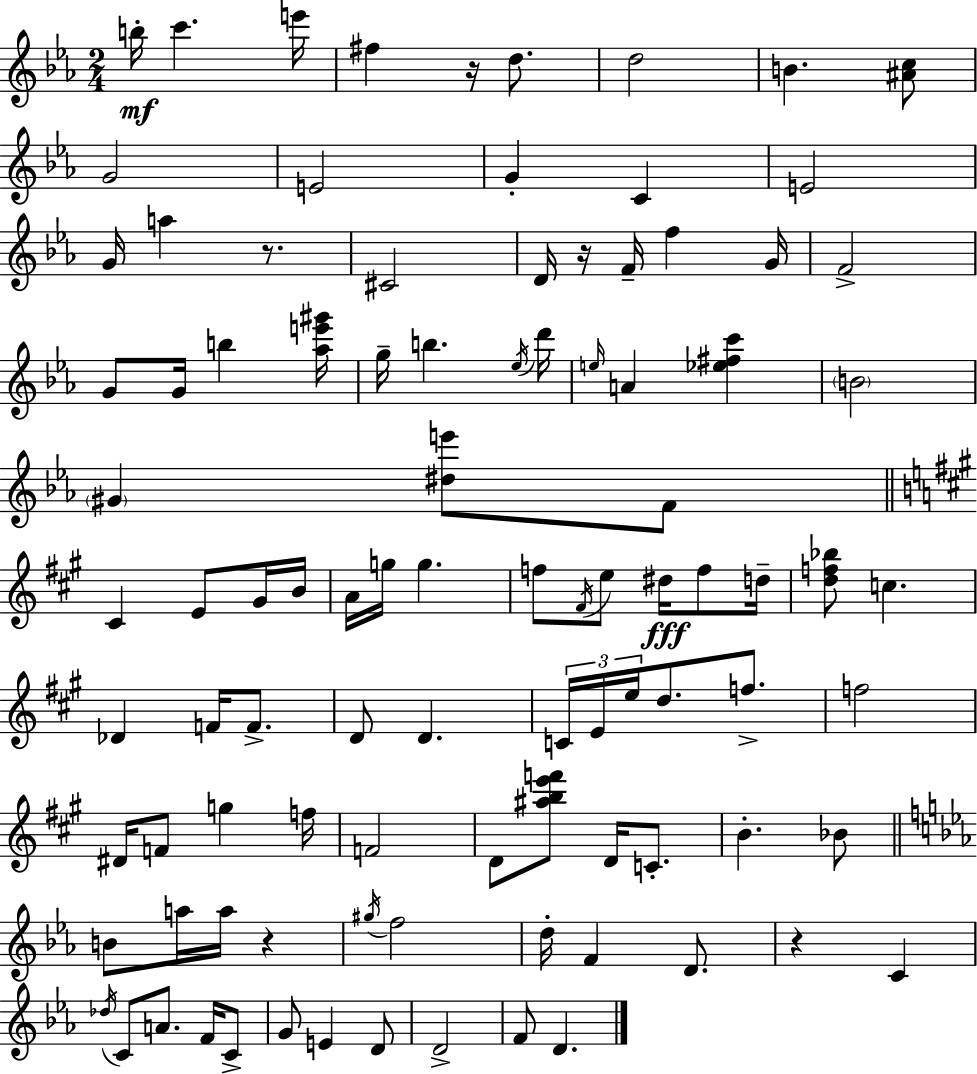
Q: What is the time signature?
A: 2/4